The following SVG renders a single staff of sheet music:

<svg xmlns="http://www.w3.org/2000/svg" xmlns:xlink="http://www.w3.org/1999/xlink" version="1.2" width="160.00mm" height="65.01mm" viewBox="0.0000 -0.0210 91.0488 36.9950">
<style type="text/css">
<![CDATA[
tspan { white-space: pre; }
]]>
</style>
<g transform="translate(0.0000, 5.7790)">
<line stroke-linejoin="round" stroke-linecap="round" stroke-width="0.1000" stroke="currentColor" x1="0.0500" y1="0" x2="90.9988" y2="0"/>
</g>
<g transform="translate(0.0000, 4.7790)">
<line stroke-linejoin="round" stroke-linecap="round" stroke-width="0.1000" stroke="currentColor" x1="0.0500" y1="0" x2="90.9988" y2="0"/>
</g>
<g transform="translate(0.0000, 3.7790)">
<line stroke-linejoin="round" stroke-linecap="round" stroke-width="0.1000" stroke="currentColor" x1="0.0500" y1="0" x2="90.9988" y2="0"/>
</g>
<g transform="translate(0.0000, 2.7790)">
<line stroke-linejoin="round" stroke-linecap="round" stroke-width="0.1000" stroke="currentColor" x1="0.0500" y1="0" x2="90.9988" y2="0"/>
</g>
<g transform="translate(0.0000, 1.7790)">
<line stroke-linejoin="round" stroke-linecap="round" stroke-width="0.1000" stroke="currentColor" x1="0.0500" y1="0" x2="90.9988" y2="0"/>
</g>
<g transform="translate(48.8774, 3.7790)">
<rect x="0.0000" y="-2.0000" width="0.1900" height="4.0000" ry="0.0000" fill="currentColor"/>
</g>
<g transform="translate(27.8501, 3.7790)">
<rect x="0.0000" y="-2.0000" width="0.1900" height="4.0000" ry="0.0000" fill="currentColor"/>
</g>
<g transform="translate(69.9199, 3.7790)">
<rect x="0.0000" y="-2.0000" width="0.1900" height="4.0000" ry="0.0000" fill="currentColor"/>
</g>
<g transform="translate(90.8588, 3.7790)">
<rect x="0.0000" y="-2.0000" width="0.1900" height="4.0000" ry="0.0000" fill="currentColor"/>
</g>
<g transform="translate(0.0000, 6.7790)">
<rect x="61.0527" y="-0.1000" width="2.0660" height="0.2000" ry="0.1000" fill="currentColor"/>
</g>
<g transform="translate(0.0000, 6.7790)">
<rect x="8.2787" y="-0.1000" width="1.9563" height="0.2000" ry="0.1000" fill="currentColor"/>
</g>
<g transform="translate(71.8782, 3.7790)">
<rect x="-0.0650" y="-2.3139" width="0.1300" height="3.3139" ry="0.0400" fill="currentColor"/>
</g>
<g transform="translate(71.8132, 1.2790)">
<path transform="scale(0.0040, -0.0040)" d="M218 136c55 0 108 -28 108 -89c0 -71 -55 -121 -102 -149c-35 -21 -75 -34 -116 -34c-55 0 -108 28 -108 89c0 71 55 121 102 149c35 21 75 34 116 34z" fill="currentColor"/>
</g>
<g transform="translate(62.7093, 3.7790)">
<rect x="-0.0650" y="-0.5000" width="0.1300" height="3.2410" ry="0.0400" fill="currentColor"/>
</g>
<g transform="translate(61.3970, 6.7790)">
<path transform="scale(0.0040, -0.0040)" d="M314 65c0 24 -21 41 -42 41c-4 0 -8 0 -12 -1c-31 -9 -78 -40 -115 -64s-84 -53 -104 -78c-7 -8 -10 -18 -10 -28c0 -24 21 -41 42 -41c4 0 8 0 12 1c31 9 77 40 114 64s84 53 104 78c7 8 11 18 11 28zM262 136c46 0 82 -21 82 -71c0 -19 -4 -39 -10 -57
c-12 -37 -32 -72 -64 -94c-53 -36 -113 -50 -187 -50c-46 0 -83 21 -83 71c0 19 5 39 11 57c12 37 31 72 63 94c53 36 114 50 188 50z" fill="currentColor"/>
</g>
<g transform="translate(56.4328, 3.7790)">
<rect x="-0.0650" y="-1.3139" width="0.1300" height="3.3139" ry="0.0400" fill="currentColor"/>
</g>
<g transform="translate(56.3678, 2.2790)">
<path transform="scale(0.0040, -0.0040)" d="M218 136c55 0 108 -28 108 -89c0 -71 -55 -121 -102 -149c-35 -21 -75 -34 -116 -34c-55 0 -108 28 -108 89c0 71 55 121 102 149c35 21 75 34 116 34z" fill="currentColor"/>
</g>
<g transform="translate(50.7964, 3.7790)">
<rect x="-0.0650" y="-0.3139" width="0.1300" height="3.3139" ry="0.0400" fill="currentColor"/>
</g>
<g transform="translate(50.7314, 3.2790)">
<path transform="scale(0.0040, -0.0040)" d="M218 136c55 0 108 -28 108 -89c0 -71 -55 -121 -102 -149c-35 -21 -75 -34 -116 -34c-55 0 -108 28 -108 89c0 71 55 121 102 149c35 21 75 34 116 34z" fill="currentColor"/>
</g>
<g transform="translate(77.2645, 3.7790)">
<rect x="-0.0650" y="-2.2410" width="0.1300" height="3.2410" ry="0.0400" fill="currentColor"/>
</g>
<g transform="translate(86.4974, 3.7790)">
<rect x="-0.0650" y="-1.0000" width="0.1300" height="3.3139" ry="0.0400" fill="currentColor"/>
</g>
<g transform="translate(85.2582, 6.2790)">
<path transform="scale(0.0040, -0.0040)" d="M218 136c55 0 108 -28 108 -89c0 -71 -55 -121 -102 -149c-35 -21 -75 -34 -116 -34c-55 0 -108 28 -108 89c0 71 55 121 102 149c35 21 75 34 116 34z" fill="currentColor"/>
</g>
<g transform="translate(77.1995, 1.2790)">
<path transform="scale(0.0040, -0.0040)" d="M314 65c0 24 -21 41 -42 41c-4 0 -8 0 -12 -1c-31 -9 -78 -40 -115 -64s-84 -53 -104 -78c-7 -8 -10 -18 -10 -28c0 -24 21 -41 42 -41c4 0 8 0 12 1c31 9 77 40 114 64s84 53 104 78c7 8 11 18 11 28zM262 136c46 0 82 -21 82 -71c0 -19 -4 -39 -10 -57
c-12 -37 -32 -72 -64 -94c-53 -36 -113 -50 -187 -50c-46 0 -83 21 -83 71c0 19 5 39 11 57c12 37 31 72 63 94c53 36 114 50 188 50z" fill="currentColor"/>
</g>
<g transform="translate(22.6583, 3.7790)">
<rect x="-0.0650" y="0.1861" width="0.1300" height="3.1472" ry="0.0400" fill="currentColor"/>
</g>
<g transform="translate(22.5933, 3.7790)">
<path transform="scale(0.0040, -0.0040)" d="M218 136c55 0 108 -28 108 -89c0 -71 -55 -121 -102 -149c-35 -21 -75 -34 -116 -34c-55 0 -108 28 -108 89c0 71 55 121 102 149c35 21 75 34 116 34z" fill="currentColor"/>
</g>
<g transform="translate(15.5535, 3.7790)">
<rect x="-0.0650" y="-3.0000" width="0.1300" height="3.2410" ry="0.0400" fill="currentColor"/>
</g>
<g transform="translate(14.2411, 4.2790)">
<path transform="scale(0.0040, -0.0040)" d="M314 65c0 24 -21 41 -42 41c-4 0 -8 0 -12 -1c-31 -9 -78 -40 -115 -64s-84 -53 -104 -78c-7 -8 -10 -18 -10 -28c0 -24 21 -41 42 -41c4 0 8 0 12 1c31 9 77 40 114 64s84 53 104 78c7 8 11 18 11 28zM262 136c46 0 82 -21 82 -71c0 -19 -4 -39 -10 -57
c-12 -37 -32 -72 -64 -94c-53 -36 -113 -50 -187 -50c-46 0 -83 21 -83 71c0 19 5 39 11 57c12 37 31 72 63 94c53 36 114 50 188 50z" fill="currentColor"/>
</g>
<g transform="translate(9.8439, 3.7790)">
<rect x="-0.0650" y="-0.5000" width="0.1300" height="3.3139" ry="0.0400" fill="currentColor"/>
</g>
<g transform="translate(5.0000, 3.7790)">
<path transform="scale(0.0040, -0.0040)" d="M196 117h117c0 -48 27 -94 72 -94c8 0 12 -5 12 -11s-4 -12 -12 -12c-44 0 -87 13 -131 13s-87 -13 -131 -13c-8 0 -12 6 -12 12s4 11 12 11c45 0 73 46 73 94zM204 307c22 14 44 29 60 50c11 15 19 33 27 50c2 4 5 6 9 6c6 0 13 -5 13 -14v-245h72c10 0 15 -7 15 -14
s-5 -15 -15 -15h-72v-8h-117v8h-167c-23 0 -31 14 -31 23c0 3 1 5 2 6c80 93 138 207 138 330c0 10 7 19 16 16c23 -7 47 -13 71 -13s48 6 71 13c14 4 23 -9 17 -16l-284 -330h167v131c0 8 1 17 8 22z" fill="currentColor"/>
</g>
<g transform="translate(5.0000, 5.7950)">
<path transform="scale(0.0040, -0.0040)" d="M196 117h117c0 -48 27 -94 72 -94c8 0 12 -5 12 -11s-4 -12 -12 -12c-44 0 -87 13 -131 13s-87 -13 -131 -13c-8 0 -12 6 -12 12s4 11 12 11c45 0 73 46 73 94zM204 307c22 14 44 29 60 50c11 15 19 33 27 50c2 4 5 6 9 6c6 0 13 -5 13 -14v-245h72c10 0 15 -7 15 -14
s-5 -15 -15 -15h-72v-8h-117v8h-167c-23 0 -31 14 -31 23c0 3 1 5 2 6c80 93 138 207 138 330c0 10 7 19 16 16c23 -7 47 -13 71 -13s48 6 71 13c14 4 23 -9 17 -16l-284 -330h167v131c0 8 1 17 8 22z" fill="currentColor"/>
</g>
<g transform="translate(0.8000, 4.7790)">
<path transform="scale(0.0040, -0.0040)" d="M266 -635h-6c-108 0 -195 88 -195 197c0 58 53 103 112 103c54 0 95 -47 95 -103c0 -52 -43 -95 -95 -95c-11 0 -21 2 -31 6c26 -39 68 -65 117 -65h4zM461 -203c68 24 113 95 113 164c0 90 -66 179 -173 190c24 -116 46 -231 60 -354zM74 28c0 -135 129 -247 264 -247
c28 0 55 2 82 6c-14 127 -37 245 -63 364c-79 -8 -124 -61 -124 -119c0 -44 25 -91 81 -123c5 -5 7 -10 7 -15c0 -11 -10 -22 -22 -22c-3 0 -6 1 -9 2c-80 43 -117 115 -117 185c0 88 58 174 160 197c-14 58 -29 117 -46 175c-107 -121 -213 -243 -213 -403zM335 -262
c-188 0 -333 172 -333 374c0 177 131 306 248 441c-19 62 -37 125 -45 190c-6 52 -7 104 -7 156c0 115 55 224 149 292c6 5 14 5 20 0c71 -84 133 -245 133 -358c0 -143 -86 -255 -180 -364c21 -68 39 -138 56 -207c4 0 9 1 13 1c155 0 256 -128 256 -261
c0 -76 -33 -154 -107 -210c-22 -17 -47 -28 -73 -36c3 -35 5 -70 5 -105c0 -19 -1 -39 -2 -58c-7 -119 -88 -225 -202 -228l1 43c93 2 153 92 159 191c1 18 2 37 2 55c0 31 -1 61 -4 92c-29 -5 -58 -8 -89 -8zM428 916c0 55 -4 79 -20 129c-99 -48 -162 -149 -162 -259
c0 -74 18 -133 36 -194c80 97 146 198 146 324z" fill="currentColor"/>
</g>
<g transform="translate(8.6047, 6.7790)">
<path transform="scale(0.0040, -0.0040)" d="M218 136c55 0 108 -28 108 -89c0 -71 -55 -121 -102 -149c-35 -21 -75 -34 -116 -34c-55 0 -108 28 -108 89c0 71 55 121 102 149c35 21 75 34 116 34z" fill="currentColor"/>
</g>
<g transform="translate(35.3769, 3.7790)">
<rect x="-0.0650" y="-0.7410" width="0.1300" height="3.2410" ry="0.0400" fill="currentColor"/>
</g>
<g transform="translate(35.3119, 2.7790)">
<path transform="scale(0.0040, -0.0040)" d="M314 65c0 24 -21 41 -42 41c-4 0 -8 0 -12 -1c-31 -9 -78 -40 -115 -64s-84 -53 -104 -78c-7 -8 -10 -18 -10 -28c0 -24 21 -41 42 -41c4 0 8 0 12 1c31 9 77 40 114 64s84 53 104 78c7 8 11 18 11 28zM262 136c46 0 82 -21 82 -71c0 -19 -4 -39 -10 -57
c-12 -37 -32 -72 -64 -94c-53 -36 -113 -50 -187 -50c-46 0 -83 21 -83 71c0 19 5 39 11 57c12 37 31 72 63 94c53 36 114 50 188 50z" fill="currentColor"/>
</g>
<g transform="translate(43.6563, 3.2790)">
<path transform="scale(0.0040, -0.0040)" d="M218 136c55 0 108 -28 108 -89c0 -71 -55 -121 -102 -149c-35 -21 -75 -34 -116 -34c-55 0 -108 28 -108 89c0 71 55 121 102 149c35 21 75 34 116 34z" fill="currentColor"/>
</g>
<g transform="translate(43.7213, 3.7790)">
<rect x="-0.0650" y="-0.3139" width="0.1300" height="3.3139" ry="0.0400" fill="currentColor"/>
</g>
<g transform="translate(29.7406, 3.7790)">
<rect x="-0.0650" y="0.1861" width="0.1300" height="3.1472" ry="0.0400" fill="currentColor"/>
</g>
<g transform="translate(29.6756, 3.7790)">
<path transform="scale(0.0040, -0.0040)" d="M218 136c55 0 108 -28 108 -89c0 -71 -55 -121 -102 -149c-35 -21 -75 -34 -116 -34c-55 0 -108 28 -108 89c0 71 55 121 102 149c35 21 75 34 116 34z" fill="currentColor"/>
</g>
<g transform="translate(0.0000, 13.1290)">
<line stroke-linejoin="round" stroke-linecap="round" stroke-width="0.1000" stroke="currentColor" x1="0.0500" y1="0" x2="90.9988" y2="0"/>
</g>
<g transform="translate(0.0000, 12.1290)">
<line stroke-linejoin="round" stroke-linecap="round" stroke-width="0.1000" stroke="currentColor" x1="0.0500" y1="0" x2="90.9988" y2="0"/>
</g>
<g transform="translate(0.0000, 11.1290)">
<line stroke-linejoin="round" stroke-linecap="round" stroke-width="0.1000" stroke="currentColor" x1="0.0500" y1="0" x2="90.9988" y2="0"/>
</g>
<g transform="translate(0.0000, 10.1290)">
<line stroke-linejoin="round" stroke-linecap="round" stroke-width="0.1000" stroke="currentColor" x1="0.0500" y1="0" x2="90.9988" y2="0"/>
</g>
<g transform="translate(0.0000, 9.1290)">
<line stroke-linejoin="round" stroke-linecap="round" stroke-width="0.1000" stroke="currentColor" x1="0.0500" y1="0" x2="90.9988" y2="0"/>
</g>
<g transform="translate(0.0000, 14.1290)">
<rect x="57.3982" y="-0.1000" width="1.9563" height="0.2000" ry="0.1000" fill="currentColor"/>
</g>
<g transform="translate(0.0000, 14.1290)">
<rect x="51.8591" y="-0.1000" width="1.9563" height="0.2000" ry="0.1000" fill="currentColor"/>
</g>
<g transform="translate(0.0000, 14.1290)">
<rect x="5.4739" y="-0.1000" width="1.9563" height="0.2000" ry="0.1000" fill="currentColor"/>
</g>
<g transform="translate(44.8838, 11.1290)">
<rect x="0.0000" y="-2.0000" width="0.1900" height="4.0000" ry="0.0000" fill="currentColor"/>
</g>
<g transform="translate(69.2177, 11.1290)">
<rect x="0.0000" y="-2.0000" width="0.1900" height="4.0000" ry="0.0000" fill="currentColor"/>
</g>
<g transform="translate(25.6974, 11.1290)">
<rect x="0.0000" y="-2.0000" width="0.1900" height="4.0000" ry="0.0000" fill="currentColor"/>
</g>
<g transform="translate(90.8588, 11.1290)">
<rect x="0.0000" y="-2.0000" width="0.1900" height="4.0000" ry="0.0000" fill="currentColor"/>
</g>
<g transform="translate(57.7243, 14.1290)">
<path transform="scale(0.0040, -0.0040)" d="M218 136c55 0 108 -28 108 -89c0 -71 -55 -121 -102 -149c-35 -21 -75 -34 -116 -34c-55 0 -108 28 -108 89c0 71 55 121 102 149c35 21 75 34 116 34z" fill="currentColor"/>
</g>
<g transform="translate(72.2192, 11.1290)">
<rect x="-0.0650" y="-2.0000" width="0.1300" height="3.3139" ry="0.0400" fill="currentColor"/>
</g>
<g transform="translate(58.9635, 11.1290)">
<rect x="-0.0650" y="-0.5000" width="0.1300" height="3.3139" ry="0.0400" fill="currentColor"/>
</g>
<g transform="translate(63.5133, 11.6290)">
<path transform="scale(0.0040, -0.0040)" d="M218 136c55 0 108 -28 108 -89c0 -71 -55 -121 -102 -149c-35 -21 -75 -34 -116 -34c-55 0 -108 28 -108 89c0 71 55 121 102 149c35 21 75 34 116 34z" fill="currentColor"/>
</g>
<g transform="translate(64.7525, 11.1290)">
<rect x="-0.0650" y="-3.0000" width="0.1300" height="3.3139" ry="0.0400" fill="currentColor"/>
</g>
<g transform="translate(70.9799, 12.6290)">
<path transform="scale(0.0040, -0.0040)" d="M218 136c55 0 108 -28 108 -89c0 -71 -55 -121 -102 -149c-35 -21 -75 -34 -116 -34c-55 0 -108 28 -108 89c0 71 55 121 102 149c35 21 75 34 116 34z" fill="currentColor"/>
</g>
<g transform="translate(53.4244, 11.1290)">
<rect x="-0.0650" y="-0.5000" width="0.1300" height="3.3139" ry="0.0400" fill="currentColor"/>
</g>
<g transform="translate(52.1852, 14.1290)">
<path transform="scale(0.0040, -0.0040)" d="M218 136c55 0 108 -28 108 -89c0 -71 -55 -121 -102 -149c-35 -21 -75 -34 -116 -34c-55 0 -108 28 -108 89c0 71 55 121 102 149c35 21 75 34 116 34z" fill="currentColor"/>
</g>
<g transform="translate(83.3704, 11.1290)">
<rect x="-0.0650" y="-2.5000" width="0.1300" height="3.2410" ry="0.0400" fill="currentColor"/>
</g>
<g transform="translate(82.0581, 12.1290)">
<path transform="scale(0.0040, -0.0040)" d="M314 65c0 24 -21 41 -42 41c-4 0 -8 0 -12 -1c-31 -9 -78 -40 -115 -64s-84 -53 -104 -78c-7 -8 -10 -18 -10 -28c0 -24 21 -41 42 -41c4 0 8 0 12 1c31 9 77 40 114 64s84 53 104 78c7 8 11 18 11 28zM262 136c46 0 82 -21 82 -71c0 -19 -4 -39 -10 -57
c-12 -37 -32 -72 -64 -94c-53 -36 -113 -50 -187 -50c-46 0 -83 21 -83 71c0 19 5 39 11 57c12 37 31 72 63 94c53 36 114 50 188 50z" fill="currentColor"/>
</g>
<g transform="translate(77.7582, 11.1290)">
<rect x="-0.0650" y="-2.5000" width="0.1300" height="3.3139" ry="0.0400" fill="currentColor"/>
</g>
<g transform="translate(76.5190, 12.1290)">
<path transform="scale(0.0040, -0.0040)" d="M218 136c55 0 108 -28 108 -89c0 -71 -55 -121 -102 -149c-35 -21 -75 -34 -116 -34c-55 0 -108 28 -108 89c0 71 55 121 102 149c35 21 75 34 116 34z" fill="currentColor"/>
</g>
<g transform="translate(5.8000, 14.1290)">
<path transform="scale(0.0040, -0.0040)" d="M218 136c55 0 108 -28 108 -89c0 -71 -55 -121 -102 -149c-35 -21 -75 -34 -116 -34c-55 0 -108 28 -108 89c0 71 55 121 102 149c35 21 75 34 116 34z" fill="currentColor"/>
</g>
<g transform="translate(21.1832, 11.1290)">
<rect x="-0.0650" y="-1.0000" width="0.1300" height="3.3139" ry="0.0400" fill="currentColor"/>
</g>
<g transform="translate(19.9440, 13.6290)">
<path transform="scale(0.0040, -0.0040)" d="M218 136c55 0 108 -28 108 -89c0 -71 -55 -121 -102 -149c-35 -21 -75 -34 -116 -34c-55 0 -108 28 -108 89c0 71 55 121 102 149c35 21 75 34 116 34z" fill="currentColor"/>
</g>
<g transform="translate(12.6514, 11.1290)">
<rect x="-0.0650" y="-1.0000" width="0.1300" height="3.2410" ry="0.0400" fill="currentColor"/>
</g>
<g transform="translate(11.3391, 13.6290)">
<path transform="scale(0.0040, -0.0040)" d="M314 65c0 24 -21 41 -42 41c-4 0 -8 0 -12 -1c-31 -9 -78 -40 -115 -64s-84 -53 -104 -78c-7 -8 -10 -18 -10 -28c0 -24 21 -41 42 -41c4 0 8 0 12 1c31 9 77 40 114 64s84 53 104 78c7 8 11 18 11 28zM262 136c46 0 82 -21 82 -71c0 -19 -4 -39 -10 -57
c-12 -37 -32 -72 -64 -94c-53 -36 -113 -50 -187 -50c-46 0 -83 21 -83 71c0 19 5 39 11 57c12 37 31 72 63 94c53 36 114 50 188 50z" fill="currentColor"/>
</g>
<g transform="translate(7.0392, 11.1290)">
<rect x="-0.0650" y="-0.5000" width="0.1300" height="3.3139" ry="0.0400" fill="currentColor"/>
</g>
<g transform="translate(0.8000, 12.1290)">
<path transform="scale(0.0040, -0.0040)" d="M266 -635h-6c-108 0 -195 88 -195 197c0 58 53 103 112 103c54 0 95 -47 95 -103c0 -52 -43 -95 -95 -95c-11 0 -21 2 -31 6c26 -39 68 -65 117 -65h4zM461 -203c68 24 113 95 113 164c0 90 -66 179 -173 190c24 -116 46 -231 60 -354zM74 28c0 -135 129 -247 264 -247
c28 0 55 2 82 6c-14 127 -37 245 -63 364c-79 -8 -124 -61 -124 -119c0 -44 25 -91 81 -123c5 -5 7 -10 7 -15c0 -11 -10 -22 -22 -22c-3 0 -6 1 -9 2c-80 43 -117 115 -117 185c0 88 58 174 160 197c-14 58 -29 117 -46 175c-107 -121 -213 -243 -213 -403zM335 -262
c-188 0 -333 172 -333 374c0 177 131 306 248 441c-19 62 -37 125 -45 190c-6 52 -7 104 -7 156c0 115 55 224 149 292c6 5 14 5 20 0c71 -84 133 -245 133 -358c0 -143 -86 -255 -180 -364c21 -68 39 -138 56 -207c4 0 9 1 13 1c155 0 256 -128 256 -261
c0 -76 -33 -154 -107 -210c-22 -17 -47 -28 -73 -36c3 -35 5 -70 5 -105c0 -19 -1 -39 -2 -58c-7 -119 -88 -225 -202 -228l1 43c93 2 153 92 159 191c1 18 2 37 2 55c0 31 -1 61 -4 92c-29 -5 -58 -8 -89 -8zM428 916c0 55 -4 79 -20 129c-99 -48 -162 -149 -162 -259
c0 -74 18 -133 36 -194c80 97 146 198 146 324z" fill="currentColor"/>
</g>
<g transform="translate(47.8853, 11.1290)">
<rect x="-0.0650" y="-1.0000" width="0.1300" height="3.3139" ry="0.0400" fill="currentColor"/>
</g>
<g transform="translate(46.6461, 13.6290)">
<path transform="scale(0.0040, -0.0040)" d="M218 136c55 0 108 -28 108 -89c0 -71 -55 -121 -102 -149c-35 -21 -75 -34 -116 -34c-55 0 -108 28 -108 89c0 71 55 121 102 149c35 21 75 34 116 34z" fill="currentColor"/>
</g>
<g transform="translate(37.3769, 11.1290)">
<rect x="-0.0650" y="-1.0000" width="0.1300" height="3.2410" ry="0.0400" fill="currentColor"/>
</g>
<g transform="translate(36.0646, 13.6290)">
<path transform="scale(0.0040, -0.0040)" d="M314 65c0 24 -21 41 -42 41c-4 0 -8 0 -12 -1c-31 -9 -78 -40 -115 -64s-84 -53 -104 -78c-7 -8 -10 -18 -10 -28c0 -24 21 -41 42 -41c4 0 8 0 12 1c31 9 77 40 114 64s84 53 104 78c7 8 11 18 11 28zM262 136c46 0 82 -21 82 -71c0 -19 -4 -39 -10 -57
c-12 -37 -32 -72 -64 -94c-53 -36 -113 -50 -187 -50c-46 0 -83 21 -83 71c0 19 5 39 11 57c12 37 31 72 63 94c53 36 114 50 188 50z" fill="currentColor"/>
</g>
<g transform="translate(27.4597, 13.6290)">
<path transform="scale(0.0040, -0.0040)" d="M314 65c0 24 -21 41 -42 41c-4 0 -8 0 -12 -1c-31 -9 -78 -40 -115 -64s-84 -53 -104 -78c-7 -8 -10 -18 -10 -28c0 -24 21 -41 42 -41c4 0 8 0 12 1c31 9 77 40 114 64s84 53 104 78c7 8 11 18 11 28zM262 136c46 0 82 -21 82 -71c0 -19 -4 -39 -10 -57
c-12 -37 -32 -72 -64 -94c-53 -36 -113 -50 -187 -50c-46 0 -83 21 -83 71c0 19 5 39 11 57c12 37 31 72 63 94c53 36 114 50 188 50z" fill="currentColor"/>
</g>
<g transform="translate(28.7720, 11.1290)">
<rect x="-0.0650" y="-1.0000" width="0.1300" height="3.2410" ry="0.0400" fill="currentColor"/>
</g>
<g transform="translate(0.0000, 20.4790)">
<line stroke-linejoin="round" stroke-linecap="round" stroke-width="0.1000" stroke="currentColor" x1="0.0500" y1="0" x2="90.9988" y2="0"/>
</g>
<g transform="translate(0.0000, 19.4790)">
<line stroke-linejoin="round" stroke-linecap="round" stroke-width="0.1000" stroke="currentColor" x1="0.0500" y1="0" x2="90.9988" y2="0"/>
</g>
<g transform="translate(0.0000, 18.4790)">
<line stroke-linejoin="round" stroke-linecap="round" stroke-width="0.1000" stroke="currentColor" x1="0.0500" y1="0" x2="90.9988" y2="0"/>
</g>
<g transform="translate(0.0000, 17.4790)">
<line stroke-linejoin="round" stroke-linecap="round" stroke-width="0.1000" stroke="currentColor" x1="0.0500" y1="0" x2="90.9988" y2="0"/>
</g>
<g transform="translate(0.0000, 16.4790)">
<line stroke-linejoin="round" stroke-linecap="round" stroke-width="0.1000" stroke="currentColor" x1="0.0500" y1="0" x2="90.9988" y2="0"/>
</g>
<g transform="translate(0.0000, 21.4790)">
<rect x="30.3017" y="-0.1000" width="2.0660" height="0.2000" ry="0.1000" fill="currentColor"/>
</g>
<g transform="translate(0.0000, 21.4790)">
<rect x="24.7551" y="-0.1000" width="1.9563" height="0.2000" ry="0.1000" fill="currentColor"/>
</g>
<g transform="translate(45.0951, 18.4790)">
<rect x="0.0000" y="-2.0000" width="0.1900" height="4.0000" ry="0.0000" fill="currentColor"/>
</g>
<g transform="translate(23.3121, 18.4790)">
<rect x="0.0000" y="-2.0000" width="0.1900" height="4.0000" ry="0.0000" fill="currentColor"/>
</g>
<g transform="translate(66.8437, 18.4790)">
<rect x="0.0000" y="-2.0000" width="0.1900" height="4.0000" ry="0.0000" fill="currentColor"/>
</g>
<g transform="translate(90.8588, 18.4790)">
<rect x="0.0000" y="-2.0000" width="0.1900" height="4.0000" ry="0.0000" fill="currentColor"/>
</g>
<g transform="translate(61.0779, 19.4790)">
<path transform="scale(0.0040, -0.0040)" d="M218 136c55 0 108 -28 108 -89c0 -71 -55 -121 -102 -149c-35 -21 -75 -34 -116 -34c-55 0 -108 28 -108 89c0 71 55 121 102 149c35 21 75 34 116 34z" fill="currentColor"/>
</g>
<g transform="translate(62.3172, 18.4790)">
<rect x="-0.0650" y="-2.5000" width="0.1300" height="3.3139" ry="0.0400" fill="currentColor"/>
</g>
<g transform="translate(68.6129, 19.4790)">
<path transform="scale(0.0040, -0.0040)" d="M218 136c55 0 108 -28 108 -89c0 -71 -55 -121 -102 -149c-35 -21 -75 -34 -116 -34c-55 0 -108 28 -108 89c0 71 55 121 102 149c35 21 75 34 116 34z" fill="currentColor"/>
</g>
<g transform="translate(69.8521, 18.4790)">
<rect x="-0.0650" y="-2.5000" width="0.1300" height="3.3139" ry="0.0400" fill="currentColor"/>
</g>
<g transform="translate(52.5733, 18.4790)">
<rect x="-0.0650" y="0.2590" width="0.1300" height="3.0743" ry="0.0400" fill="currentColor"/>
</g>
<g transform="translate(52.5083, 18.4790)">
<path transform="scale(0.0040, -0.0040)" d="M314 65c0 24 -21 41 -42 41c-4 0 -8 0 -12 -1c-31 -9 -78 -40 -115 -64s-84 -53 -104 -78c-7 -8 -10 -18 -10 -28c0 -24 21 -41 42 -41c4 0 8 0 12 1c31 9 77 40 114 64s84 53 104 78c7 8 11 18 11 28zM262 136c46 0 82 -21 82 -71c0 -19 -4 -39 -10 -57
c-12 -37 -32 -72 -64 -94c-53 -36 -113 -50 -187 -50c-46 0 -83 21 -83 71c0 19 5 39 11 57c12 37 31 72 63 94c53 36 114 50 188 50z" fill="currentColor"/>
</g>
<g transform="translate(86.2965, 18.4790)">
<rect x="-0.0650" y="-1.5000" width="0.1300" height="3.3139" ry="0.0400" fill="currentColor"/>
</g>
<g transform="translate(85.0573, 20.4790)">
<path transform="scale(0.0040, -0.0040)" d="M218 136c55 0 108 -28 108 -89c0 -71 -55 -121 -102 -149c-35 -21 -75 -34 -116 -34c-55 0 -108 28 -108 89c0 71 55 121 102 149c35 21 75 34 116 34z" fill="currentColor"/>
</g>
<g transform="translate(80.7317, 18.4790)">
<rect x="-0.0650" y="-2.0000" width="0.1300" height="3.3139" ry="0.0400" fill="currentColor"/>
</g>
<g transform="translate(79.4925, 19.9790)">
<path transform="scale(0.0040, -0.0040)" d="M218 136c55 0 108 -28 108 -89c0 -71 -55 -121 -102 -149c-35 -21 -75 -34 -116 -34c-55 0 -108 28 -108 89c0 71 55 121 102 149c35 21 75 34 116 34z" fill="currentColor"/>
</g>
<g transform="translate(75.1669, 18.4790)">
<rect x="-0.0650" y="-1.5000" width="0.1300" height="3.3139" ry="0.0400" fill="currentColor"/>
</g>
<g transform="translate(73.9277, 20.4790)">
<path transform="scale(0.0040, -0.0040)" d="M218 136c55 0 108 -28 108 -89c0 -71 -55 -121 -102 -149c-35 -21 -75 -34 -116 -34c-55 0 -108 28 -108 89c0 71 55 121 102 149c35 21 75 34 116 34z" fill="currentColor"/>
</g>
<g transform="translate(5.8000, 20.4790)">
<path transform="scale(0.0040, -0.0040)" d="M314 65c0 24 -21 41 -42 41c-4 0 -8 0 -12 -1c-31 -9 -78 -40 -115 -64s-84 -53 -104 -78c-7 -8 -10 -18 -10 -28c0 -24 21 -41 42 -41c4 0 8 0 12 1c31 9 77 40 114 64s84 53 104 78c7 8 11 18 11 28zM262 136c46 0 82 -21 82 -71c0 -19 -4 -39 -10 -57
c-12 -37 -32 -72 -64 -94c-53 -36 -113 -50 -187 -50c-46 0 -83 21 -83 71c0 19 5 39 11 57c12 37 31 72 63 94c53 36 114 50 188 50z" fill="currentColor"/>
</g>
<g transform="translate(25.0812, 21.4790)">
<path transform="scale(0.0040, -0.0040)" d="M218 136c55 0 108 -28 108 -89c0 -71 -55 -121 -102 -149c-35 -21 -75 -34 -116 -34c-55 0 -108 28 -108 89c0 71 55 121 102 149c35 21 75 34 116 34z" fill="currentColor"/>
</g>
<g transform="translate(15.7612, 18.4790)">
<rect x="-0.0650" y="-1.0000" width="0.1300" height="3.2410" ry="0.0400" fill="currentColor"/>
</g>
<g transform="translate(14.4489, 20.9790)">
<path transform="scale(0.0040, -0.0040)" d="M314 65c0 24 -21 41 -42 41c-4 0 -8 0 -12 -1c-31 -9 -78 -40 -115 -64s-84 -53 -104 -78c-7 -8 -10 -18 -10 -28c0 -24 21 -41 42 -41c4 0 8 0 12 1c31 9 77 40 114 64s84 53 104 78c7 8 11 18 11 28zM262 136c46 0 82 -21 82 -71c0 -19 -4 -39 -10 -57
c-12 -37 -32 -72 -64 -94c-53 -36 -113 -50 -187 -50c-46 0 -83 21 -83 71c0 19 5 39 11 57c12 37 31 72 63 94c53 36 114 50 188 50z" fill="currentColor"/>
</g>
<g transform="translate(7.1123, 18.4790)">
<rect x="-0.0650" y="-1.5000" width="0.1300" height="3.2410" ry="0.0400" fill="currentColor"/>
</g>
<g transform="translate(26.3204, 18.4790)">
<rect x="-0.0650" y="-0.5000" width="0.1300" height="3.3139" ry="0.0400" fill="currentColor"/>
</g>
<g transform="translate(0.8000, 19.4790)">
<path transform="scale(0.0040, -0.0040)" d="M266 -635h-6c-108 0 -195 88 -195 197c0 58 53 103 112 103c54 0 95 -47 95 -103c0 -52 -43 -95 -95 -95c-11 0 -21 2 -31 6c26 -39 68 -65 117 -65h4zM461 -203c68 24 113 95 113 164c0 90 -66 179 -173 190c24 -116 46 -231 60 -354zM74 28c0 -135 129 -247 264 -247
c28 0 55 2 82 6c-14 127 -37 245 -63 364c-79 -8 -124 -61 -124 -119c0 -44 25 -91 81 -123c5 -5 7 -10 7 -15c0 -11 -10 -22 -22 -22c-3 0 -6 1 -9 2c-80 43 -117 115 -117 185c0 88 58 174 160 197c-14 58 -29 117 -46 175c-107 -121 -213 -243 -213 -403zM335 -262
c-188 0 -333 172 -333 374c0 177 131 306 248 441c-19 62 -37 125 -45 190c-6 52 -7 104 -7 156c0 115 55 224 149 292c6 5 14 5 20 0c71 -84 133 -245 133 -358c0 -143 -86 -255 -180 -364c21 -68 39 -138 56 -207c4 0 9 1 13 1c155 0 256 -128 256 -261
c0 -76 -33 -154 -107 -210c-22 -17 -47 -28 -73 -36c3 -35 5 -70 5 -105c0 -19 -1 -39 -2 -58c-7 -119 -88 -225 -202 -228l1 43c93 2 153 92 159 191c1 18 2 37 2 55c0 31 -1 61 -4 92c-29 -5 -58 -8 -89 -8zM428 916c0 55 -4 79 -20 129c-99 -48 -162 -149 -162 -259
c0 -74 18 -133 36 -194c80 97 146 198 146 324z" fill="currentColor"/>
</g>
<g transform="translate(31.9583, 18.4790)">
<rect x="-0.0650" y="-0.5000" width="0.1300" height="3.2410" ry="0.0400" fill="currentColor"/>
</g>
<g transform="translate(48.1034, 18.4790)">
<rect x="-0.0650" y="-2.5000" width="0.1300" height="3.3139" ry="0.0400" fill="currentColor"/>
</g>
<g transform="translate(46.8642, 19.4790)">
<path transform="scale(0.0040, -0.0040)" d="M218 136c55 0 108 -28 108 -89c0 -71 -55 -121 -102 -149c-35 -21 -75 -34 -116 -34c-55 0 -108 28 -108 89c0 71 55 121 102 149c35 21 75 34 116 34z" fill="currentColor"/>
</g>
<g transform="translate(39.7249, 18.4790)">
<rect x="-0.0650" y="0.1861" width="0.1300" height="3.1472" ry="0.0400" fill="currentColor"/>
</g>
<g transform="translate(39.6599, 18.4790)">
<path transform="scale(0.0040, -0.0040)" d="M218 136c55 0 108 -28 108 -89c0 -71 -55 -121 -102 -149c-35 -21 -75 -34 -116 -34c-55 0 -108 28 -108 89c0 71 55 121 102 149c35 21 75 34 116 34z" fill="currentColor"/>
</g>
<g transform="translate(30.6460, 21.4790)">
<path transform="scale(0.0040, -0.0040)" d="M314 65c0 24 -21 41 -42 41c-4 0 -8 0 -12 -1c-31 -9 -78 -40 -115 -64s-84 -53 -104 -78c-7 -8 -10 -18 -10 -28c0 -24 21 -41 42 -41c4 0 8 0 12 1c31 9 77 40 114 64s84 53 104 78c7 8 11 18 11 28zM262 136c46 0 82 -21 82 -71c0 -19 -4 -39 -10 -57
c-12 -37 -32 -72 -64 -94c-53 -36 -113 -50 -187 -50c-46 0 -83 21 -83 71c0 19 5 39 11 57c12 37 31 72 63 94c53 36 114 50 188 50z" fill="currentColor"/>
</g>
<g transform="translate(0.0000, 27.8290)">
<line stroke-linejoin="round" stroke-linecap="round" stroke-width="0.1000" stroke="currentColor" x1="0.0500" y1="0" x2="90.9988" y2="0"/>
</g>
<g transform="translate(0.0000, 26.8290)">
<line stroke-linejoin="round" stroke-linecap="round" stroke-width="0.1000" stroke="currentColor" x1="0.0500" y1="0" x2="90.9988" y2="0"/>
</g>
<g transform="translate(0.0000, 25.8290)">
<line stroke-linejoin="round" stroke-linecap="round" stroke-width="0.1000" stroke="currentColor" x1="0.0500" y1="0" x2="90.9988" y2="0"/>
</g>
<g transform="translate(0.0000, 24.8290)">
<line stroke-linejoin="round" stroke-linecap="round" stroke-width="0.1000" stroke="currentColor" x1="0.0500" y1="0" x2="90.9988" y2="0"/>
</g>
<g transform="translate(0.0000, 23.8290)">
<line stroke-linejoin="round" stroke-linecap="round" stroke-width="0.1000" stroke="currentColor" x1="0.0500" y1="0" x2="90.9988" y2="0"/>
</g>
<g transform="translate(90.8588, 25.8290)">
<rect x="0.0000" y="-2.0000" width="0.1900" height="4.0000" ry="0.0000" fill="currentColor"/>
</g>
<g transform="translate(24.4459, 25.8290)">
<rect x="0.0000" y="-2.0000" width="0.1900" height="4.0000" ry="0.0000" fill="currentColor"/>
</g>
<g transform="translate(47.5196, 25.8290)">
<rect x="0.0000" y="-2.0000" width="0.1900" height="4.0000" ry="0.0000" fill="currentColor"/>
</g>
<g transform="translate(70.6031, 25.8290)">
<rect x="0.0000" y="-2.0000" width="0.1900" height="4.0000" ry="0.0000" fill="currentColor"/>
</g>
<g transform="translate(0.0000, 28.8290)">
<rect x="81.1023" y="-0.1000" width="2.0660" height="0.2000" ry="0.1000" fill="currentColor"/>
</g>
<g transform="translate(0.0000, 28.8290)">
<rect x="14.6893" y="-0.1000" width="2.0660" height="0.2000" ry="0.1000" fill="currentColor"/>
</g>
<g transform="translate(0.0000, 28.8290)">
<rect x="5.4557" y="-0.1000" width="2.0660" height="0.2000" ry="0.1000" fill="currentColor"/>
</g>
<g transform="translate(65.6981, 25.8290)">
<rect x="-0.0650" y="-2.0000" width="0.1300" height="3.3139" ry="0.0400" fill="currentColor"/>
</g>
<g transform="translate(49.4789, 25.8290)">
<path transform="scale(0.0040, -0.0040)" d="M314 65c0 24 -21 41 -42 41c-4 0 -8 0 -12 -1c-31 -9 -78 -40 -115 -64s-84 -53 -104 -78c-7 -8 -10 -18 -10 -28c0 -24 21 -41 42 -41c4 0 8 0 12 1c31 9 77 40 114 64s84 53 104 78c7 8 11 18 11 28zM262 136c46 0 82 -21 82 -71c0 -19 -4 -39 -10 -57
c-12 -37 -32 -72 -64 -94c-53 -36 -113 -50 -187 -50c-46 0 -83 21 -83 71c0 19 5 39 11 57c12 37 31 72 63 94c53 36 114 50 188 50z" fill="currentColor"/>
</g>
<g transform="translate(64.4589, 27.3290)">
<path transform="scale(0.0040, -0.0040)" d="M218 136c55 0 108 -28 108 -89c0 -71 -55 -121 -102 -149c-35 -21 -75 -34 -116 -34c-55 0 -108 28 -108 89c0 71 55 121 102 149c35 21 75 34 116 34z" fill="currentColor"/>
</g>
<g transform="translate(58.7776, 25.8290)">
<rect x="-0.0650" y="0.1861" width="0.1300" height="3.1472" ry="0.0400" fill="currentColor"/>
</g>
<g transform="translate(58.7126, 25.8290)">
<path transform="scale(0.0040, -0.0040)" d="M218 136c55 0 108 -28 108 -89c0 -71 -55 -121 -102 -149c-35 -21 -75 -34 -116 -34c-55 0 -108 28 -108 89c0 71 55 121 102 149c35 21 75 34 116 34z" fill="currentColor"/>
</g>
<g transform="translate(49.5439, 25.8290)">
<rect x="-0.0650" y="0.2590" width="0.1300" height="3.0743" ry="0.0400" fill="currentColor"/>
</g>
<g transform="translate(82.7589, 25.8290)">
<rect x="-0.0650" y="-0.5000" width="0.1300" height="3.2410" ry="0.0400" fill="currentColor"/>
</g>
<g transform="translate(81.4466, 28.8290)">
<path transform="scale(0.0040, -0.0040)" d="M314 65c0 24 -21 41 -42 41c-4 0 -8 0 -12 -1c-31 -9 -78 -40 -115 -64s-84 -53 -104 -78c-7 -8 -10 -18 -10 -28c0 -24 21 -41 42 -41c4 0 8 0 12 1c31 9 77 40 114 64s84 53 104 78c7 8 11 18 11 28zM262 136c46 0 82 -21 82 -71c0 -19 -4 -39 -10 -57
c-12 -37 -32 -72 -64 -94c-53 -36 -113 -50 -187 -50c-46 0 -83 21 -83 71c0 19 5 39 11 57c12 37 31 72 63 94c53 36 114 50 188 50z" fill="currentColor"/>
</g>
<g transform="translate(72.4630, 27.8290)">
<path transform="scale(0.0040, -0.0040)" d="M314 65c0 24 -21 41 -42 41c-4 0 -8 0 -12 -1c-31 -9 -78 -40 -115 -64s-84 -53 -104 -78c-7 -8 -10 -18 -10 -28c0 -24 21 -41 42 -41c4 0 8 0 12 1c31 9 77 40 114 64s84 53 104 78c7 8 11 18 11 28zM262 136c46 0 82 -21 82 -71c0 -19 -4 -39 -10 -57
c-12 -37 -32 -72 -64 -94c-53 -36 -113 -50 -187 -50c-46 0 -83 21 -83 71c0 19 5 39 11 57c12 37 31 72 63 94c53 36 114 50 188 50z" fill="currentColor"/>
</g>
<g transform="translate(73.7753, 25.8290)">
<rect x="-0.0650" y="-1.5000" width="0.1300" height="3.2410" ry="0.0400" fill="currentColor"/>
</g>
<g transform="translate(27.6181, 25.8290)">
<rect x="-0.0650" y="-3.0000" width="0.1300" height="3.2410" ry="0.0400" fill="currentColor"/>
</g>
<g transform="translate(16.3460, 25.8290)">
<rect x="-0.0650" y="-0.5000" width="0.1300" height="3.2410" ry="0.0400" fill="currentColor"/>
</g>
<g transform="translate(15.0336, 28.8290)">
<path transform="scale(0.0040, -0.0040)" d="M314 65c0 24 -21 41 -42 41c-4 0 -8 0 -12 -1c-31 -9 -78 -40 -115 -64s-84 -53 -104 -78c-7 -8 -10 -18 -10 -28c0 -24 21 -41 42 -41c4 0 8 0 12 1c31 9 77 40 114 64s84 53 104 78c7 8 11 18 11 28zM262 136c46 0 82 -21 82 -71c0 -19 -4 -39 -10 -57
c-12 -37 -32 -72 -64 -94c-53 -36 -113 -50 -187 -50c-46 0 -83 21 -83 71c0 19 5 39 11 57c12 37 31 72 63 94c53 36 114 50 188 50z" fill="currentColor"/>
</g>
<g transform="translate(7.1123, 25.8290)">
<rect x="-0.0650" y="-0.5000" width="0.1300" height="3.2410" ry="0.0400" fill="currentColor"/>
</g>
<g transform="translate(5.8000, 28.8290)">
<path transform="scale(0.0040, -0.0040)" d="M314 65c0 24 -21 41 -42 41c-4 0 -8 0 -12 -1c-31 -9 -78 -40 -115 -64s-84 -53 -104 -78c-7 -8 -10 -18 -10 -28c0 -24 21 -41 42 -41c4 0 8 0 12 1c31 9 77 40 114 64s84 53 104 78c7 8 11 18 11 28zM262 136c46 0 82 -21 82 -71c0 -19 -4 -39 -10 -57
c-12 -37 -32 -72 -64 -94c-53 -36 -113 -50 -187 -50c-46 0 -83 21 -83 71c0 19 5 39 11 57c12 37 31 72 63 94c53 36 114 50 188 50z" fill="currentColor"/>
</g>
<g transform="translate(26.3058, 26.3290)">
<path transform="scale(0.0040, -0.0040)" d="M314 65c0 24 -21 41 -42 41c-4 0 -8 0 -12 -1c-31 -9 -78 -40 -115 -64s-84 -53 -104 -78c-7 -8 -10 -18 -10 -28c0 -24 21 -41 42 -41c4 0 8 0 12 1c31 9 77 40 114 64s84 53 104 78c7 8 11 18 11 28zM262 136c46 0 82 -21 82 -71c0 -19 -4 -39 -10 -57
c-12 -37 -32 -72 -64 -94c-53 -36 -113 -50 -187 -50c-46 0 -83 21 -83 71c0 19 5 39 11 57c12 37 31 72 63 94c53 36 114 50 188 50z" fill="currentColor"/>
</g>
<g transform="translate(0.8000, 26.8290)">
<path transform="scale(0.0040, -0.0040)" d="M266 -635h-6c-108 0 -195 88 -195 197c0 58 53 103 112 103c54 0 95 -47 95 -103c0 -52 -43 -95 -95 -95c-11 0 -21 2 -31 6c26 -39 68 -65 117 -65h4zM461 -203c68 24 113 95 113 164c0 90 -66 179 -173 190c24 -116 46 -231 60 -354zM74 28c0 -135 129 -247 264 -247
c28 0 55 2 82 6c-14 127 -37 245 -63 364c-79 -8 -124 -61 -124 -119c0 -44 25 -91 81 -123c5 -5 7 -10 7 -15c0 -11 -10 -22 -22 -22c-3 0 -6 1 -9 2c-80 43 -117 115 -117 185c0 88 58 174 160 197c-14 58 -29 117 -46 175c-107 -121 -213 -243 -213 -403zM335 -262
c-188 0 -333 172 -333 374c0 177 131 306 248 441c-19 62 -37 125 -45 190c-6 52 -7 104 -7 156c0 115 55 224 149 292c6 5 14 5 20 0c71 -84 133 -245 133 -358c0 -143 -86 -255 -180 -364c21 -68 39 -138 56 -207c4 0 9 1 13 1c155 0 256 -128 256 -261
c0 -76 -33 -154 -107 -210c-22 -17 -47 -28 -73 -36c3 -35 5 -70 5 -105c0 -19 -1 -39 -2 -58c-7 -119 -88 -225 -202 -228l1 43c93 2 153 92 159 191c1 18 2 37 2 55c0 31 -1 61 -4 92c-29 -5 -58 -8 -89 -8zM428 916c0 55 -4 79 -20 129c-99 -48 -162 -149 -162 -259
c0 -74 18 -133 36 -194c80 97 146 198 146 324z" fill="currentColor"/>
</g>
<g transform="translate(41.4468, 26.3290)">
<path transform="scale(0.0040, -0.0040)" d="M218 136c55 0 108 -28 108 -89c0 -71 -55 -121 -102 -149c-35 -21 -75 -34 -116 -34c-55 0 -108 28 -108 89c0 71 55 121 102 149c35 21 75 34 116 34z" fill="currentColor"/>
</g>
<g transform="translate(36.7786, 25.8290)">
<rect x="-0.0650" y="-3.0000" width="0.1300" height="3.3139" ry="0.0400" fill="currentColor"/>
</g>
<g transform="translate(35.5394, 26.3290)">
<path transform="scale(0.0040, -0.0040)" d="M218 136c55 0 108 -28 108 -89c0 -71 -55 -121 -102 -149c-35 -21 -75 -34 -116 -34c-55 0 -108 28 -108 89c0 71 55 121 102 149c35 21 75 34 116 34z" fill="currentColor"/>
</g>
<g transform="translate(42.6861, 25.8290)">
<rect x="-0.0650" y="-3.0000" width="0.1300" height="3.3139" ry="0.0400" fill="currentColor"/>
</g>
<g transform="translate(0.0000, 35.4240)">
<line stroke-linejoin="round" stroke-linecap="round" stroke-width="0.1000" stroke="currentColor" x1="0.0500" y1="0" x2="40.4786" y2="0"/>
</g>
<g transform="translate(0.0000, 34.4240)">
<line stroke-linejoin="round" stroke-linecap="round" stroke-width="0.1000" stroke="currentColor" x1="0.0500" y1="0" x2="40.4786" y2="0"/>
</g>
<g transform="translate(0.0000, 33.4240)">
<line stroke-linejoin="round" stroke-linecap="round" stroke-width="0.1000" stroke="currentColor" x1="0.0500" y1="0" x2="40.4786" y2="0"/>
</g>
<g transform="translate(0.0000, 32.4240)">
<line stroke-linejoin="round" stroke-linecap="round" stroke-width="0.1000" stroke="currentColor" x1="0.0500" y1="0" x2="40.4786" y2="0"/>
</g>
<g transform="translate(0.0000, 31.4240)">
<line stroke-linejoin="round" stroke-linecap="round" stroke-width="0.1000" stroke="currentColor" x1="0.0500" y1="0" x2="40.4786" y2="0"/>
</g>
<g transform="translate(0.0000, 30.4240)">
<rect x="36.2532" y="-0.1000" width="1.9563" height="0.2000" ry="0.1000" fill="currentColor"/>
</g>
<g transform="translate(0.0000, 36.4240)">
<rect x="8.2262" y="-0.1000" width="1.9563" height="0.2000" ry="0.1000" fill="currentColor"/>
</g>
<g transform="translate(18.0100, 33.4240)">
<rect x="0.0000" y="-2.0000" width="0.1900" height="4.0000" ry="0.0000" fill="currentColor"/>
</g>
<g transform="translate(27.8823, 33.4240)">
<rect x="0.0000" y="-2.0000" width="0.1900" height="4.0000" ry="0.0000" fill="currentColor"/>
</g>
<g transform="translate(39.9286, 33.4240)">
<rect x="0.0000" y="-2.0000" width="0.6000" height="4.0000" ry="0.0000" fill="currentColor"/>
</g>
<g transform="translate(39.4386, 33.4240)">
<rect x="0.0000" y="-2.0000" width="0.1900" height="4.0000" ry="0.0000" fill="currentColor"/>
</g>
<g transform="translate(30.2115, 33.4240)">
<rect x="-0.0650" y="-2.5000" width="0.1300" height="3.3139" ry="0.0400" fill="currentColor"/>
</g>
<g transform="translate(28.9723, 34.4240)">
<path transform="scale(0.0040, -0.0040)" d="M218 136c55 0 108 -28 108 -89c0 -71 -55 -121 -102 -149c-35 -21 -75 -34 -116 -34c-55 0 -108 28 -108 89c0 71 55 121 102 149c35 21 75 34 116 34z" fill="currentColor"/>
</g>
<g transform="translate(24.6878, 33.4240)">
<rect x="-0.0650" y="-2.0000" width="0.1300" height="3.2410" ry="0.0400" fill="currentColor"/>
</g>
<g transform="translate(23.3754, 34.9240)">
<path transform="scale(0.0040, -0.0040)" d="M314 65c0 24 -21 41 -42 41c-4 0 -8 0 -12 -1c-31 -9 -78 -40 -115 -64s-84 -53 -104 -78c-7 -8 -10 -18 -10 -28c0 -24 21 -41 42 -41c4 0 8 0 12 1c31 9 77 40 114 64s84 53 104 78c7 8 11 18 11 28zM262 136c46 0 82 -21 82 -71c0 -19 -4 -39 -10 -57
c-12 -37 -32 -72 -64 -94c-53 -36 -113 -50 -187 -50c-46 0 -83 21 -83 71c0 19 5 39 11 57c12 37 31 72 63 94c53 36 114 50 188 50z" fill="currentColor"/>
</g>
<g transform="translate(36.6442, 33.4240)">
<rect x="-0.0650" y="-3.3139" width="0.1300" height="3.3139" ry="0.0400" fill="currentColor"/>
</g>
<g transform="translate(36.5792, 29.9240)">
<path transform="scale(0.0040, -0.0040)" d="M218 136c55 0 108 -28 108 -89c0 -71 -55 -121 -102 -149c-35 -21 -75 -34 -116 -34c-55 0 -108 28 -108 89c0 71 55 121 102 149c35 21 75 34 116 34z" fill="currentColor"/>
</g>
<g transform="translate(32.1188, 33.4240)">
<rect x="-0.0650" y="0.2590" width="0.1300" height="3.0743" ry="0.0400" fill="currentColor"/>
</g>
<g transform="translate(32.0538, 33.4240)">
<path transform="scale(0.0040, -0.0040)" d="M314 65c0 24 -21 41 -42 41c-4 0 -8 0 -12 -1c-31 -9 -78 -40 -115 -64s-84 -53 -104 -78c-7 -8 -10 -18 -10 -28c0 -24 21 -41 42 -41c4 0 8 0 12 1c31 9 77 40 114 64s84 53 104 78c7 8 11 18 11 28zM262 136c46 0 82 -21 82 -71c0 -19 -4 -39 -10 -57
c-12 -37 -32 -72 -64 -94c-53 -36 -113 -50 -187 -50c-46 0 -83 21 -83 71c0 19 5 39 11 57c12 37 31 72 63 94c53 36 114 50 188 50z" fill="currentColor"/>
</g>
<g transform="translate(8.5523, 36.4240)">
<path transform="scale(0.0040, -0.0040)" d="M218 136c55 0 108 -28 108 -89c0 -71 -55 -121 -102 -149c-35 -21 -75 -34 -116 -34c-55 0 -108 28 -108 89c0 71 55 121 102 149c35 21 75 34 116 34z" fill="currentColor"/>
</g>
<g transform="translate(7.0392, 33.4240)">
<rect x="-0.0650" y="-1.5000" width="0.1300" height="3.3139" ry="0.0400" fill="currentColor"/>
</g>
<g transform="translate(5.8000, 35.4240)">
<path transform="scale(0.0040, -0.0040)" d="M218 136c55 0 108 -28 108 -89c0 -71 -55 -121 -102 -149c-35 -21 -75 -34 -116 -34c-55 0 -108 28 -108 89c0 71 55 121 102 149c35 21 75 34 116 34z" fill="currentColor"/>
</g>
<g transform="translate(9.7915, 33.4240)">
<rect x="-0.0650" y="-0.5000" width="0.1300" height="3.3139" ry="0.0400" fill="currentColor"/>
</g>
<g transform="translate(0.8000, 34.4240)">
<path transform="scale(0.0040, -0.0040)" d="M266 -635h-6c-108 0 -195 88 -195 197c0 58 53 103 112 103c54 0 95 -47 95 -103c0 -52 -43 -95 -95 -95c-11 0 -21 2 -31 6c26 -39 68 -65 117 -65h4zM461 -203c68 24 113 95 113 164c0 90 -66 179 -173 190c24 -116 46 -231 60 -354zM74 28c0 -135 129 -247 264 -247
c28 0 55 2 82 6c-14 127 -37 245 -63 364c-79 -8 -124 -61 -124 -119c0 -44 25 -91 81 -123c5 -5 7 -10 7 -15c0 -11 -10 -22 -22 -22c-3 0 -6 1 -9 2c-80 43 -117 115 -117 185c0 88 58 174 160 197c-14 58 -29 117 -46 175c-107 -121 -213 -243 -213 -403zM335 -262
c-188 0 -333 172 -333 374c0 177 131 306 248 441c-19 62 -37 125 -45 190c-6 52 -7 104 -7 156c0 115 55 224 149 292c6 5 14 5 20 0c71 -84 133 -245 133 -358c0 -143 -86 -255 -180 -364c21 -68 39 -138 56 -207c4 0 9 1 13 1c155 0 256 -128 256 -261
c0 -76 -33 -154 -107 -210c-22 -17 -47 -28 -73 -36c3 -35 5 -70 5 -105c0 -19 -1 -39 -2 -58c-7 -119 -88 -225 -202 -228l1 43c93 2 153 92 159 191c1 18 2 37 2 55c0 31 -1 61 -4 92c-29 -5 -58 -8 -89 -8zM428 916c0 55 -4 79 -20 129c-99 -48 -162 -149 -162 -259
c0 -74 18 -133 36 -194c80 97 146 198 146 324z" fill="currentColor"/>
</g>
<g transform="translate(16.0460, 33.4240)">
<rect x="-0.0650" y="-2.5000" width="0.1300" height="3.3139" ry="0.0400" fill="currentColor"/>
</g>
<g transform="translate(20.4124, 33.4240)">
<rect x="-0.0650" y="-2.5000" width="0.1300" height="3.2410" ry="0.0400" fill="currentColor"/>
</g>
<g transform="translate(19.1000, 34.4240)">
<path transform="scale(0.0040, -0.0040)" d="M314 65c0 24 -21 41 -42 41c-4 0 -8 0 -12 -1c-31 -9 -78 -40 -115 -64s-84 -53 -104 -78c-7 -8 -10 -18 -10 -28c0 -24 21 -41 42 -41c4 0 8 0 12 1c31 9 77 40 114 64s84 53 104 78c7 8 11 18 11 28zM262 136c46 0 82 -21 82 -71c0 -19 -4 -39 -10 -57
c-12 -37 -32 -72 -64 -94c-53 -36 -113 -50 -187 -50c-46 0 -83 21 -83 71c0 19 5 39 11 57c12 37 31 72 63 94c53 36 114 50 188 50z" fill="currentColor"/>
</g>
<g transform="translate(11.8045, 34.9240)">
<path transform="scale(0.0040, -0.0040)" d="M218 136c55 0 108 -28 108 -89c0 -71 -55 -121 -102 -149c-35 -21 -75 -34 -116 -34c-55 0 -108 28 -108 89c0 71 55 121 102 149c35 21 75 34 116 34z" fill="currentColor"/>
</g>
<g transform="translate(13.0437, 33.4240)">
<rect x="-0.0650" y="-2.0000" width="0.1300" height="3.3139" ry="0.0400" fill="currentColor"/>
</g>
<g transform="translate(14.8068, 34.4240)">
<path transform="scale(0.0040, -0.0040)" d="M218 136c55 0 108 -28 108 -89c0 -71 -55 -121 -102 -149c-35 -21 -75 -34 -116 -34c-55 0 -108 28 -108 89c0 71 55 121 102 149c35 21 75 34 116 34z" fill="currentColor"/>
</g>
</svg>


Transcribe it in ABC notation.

X:1
T:
M:4/4
L:1/8
K:C
C2 A4 B2 | B2 d4 c2 | c2 e2 C4 | g2 g4 D2 |
C2 D4 D2 | D4 D4 | D2 C2 C2 A2 | F2 G2 G4 |
E4 D4 | C2 C4 B2 | G2 B4 G2 | G2 E2 F2 E2 |
C4 C4 | A4 A2 A2 | B4 B2 F2 | E4 C4 |
E2 C2 F2 G2 | G4 F4 | G2 B4 b2 |]